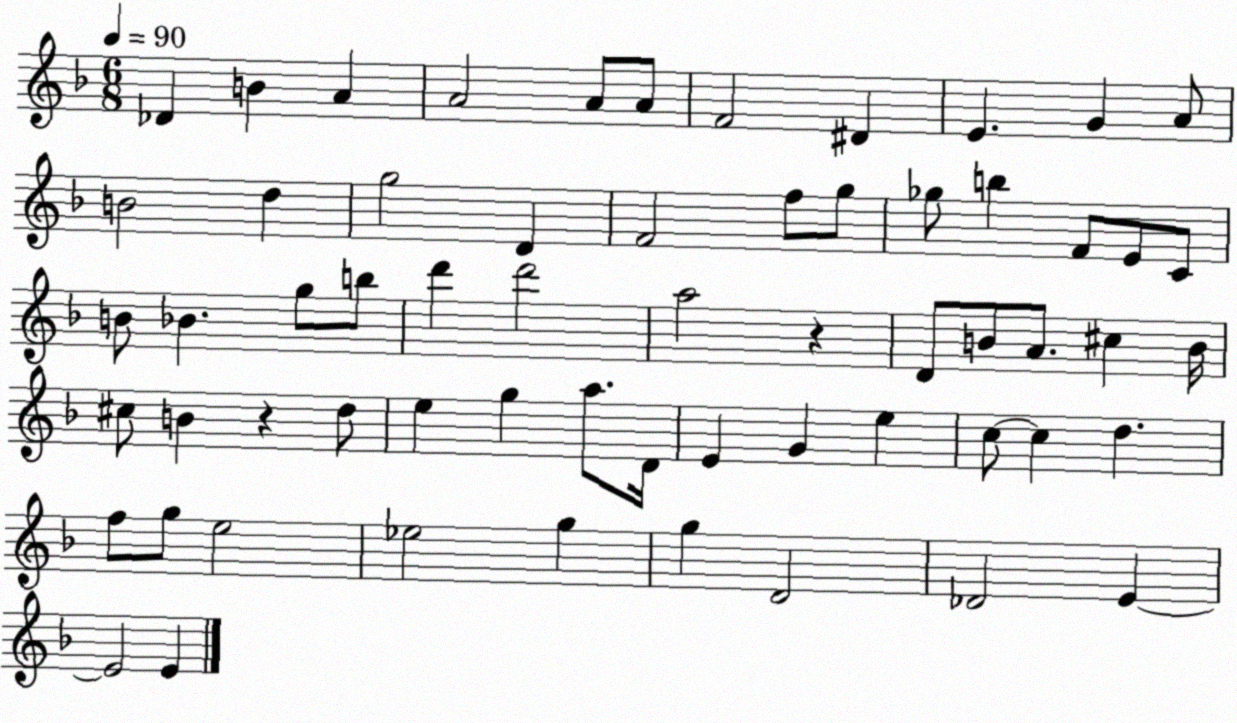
X:1
T:
M:6/8
L:1/8
Q:1/4=90
K:F
_D2 =B2 A2 | A4 A A | F4 ^D2 | E3 G2 A |
=B4 d2 | g4 D2 | F4 f g | _g =b2 F E C |
=B _B3 g =b | d'2 d'4 | a4 z2 | D =B A3/2 ^c2 =B/2 |
^c =B2 z2 d | e2 g2 a3/2 D/2 | E2 G2 e2 | c- c2 d3 |
f g e4 | _e4 g2 | g2 D4 | _D4 E2- |
E4 E2 |]